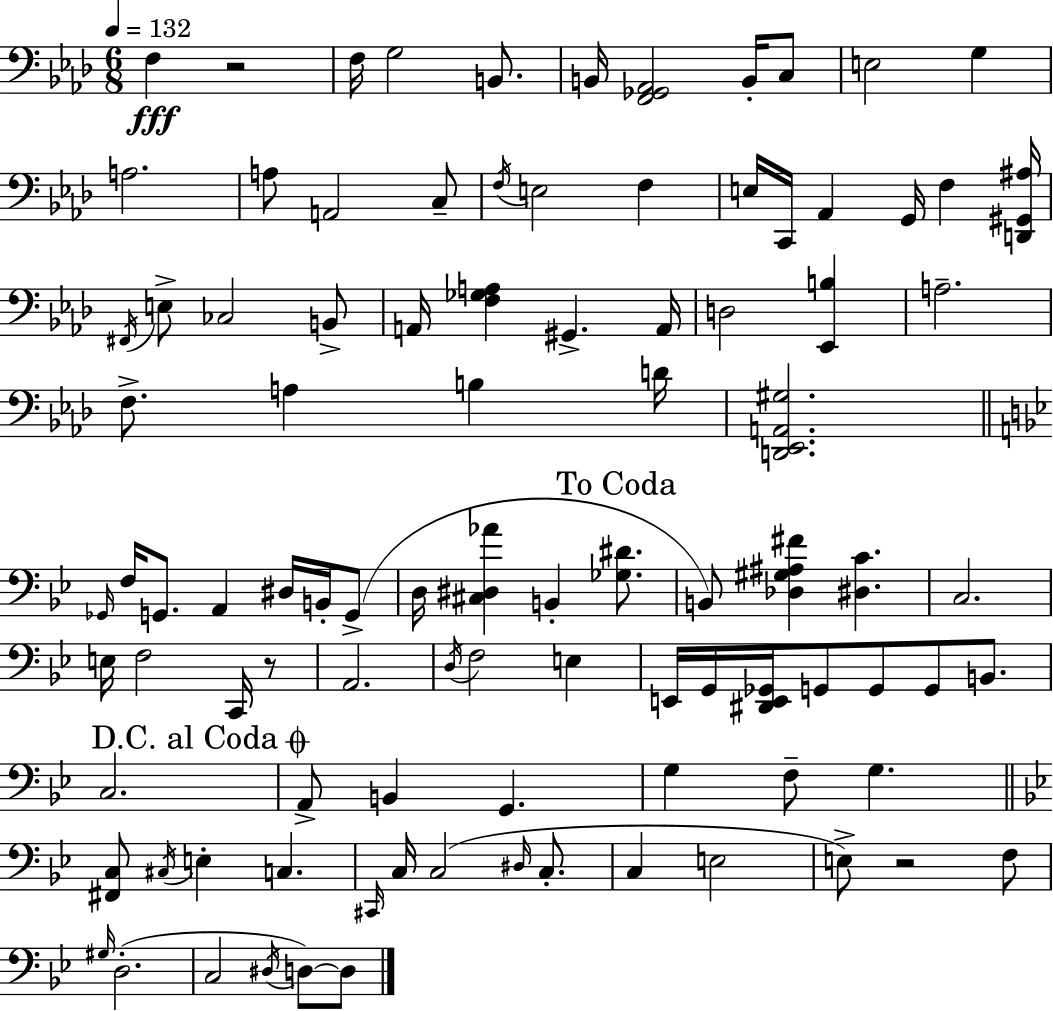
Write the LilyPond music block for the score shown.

{
  \clef bass
  \numericTimeSignature
  \time 6/8
  \key f \minor
  \tempo 4 = 132
  f4\fff r2 | f16 g2 b,8. | b,16 <f, ges, aes,>2 b,16-. c8 | e2 g4 | \break a2. | a8 a,2 c8-- | \acciaccatura { f16 } e2 f4 | e16 c,16 aes,4 g,16 f4 <d, gis, ais>16 | \break \acciaccatura { fis,16 } e8-> ces2 b,8-> | a,16 <f ges a>4 gis,4.-> a,16 | d2 <ees, b>4 | a2.-- | \break f8.-> a4 b4 d'16 | <d, ees, a, gis>2. | \bar "||" \break \key bes \major \grace { ges,16 } f16 g,8. a,4 dis16 b,16-. g,8->( | d16 <cis dis aes'>4 b,4-. <ges dis'>8. | \once \override Score.RehearsalMark.break-visibility = #begin-of-line-invisible \once \override Score.RehearsalMark.self-alignment-X = #RIGHT \mark "To Coda" b,8) <des gis ais fis'>4 <dis c'>4. | c2. | \break e16 f2 c,16 r8 | a,2. | \acciaccatura { d16 } f2 e4 | e,16 g,16 <dis, e, ges,>16 g,8 g,8 g,8 b,8. | \break c2. | \once \override Score.RehearsalMark.break-visibility = #begin-of-line-invisible \once \override Score.RehearsalMark.self-alignment-X = #RIGHT \mark "D.C. al Coda" <>^\markup { \musicglyph "scripts.coda" } a,8-> b,4 g,4. | g4 f8-- g4. | \bar "||" \break \key bes \major <fis, c>8 \acciaccatura { cis16 } e4-. c4. | \grace { cis,16 } c16 c2( \grace { dis16 } c8.-. | c4 e2 | e8->) r2 f8 | \break \grace { gis16 }( d2.-. | c2 \acciaccatura { dis16 } d8~) d8 | \bar "|."
}